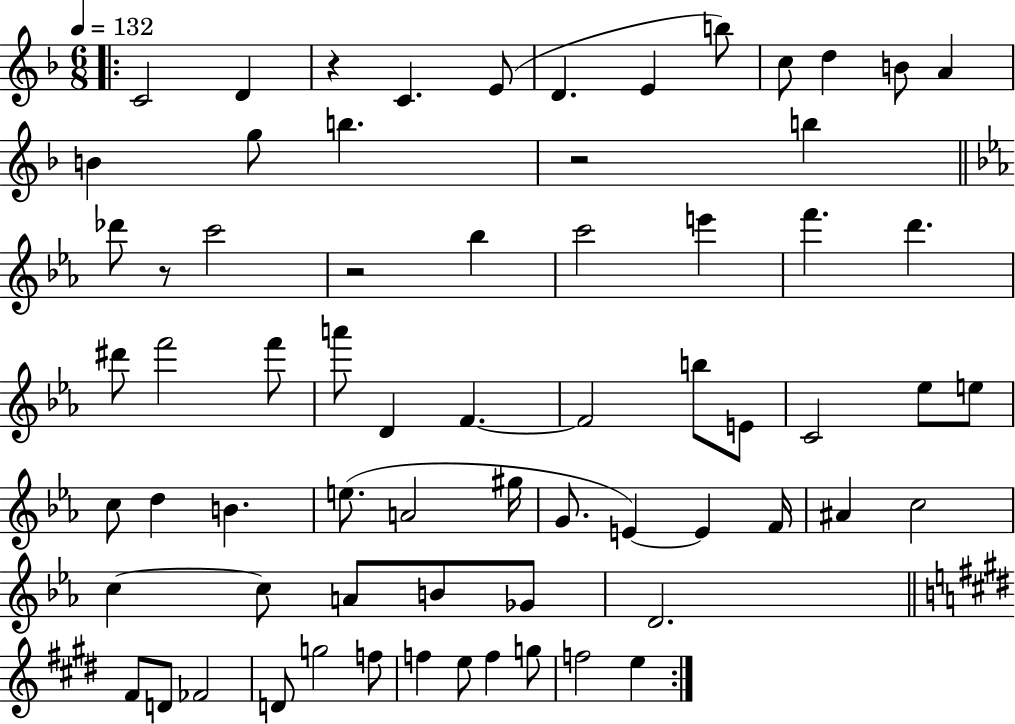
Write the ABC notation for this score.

X:1
T:
M:6/8
L:1/8
Q:1/4=132
K:F
|: C4 D2 | z2 C3 (E | D3 E2 =b) | c d2 =B A2 |
=B2 g =b3 | z4 =b2 ||
K:Eb
_d' z c'4 | z4 b2 | c'4 =e'2 | f'3 d'3 |
^d' f'4 f' | =a' D2 F3- | F4 =b =E | C4 e =e |
c d2 =B3 | (=e3/2 =A4 ^g/2 | G3/2 =E2-) =E2 F/2 | ^A2 c4 |
c2- c =A =B _G | D6 ||
K:E
F =D _F4 | =D =g4 =f | =f2 e =f2 =g | =f4 e2 :|